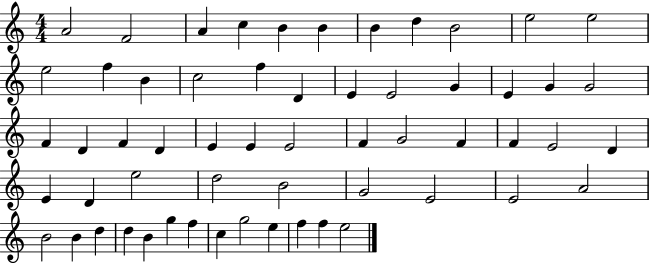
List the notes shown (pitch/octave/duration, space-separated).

A4/h F4/h A4/q C5/q B4/q B4/q B4/q D5/q B4/h E5/h E5/h E5/h F5/q B4/q C5/h F5/q D4/q E4/q E4/h G4/q E4/q G4/q G4/h F4/q D4/q F4/q D4/q E4/q E4/q E4/h F4/q G4/h F4/q F4/q E4/h D4/q E4/q D4/q E5/h D5/h B4/h G4/h E4/h E4/h A4/h B4/h B4/q D5/q D5/q B4/q G5/q F5/q C5/q G5/h E5/q F5/q F5/q E5/h